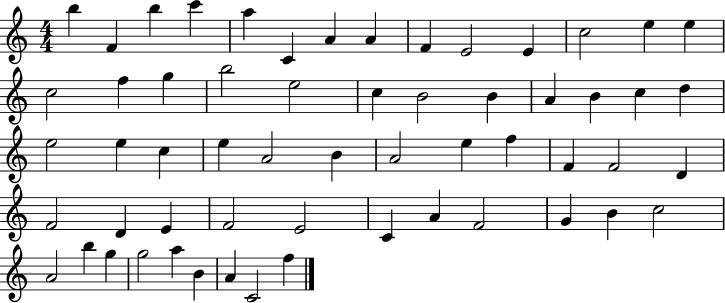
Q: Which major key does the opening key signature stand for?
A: C major